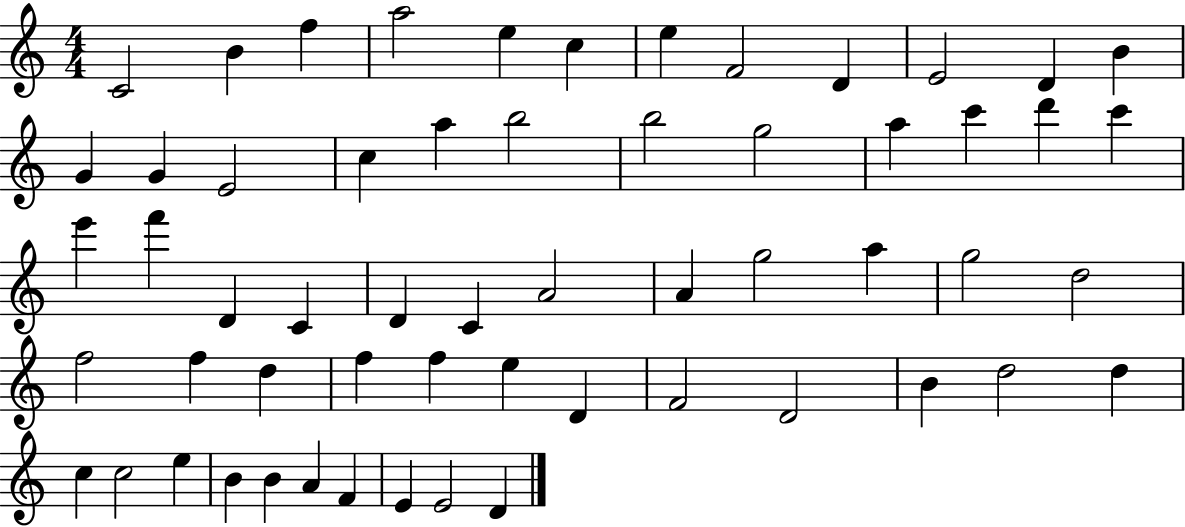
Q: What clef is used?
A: treble